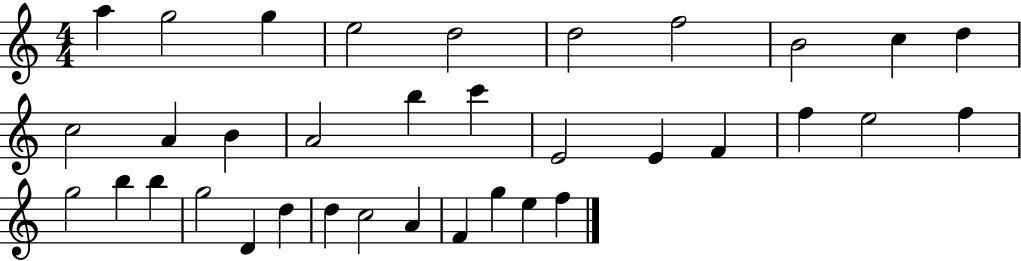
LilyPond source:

{
  \clef treble
  \numericTimeSignature
  \time 4/4
  \key c \major
  a''4 g''2 g''4 | e''2 d''2 | d''2 f''2 | b'2 c''4 d''4 | \break c''2 a'4 b'4 | a'2 b''4 c'''4 | e'2 e'4 f'4 | f''4 e''2 f''4 | \break g''2 b''4 b''4 | g''2 d'4 d''4 | d''4 c''2 a'4 | f'4 g''4 e''4 f''4 | \break \bar "|."
}